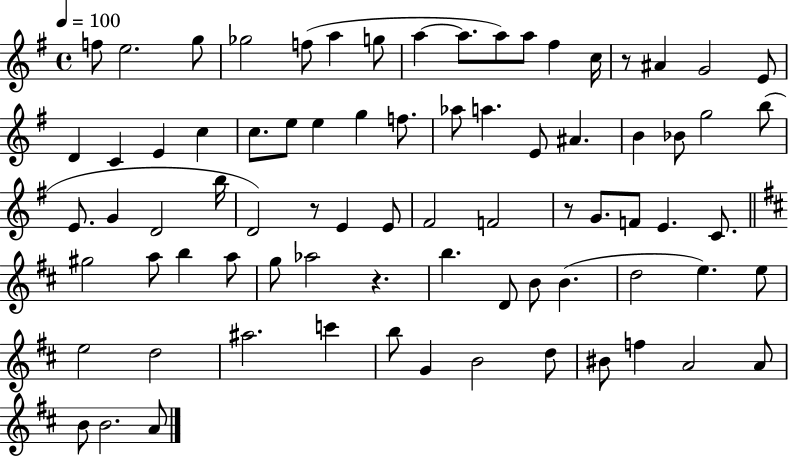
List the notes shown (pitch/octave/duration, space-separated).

F5/e E5/h. G5/e Gb5/h F5/e A5/q G5/e A5/q A5/e. A5/e A5/e F#5/q C5/s R/e A#4/q G4/h E4/e D4/q C4/q E4/q C5/q C5/e. E5/e E5/q G5/q F5/e. Ab5/e A5/q. E4/e A#4/q. B4/q Bb4/e G5/h B5/e E4/e. G4/q D4/h B5/s D4/h R/e E4/q E4/e F#4/h F4/h R/e G4/e. F4/e E4/q. C4/e. G#5/h A5/e B5/q A5/e G5/e Ab5/h R/q. B5/q. D4/e B4/e B4/q. D5/h E5/q. E5/e E5/h D5/h A#5/h. C6/q B5/e G4/q B4/h D5/e B#4/e F5/q A4/h A4/e B4/e B4/h. A4/e